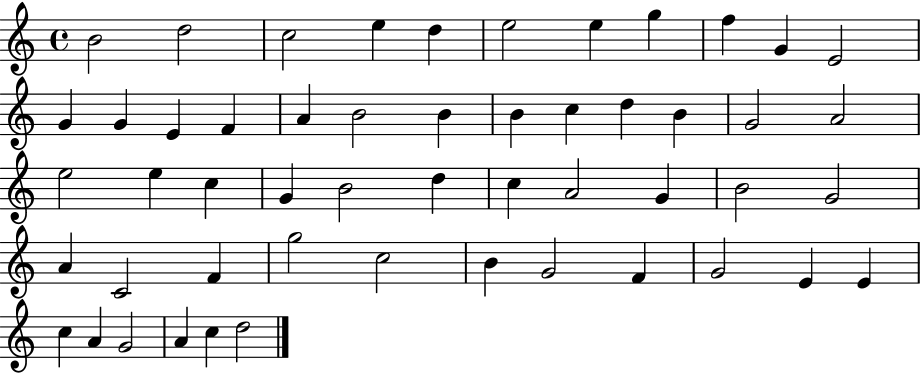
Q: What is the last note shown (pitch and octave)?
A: D5